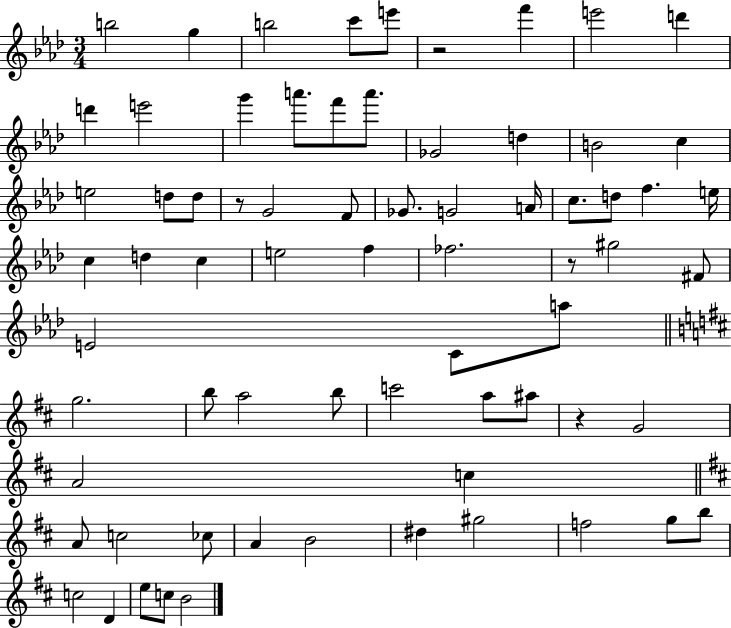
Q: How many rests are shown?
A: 4